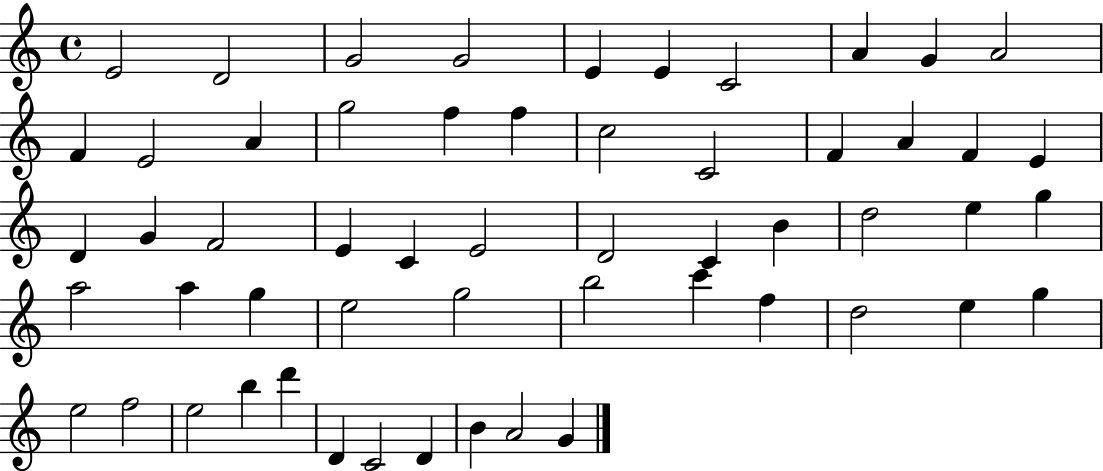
{
  \clef treble
  \time 4/4
  \defaultTimeSignature
  \key c \major
  e'2 d'2 | g'2 g'2 | e'4 e'4 c'2 | a'4 g'4 a'2 | \break f'4 e'2 a'4 | g''2 f''4 f''4 | c''2 c'2 | f'4 a'4 f'4 e'4 | \break d'4 g'4 f'2 | e'4 c'4 e'2 | d'2 c'4 b'4 | d''2 e''4 g''4 | \break a''2 a''4 g''4 | e''2 g''2 | b''2 c'''4 f''4 | d''2 e''4 g''4 | \break e''2 f''2 | e''2 b''4 d'''4 | d'4 c'2 d'4 | b'4 a'2 g'4 | \break \bar "|."
}